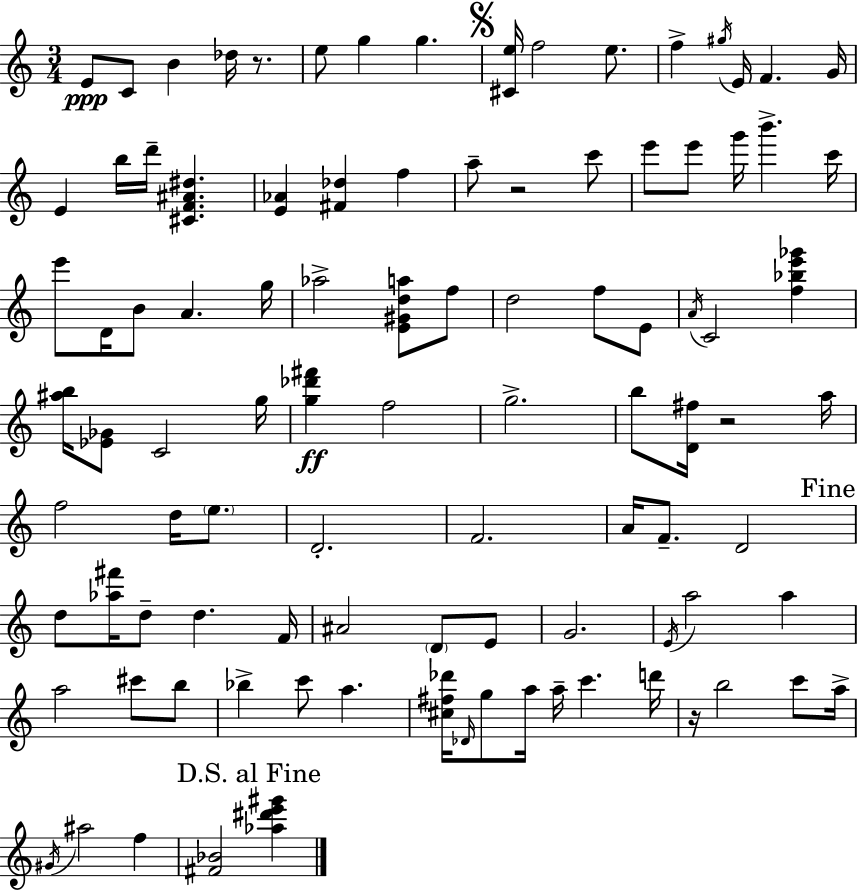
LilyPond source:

{
  \clef treble
  \numericTimeSignature
  \time 3/4
  \key c \major
  e'8\ppp c'8 b'4 des''16 r8. | e''8 g''4 g''4. | \mark \markup { \musicglyph "scripts.segno" } <cis' e''>16 f''2 e''8. | f''4-> \acciaccatura { gis''16 } e'16 f'4. g'16 | \break e'4 b''16 d'''16-- <cis' f' ais' dis''>4. | <e' aes'>4 <fis' des''>4 f''4 | a''8-- r2 c'''8 | e'''8 e'''8 g'''16 b'''4.-> c'''16 | \break e'''8 d'16 b'8 a'4. g''16 | aes''2-> <e' gis' d'' a''>8 f''8 | d''2 f''8 e'8 | \acciaccatura { a'16 } c'2 <f'' bes'' e''' ges'''>4 | \break <ais'' b''>16 <ees' ges'>8 c'2 g''16 | <g'' des''' fis'''>4\ff f''2 | g''2.-> | b''8 <d' fis''>16 r2 a''16 | \break f''2 d''16 \parenthesize e''8. | d'2.-. | f'2. | a'16 f'8.-- d'2 | \break \once \override Score.RehearsalMark.break-visibility = #begin-of-line-invisible \once \override Score.RehearsalMark.self-alignment-X = #RIGHT \mark "Fine" d''8 <aes'' fis'''>16 d''8-- d''4. f'16 | ais'2 \parenthesize d'8 e'8 | g'2. | \acciaccatura { e'16 } a''2 a''4 | \break a''2 cis'''8 b''8 | bes''4-> c'''8 a''4. | <cis'' fis'' des'''>16 \grace { des'16 } g''8 a''16 a''16-- c'''4. d'''16 | r16 b''2 c'''8 a''16-> | \break \acciaccatura { gis'16 } ais''2 f''4 | <fis' bes'>2 <aes'' dis''' e''' gis'''>4 | \once \override Score.RehearsalMark.break-visibility = #begin-of-line-invisible \once \override Score.RehearsalMark.self-alignment-X = #RIGHT \mark "D.S. al Fine" \bar "|."
}